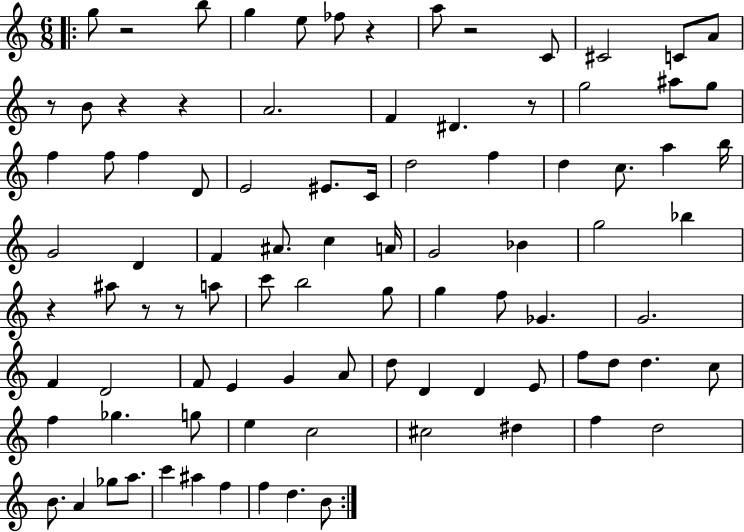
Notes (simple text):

G5/e R/h B5/e G5/q E5/e Fb5/e R/q A5/e R/h C4/e C#4/h C4/e A4/e R/e B4/e R/q R/q A4/h. F4/q D#4/q. R/e G5/h A#5/e G5/e F5/q F5/e F5/q D4/e E4/h E#4/e. C4/s D5/h F5/q D5/q C5/e. A5/q B5/s G4/h D4/q F4/q A#4/e. C5/q A4/s G4/h Bb4/q G5/h Bb5/q R/q A#5/e R/e R/e A5/e C6/e B5/h G5/e G5/q F5/e Gb4/q. G4/h. F4/q D4/h F4/e E4/q G4/q A4/e D5/e D4/q D4/q E4/e F5/e D5/e D5/q. C5/e F5/q Gb5/q. G5/e E5/q C5/h C#5/h D#5/q F5/q D5/h B4/e. A4/q Gb5/e A5/e. C6/q A#5/q F5/q F5/q D5/q. B4/e